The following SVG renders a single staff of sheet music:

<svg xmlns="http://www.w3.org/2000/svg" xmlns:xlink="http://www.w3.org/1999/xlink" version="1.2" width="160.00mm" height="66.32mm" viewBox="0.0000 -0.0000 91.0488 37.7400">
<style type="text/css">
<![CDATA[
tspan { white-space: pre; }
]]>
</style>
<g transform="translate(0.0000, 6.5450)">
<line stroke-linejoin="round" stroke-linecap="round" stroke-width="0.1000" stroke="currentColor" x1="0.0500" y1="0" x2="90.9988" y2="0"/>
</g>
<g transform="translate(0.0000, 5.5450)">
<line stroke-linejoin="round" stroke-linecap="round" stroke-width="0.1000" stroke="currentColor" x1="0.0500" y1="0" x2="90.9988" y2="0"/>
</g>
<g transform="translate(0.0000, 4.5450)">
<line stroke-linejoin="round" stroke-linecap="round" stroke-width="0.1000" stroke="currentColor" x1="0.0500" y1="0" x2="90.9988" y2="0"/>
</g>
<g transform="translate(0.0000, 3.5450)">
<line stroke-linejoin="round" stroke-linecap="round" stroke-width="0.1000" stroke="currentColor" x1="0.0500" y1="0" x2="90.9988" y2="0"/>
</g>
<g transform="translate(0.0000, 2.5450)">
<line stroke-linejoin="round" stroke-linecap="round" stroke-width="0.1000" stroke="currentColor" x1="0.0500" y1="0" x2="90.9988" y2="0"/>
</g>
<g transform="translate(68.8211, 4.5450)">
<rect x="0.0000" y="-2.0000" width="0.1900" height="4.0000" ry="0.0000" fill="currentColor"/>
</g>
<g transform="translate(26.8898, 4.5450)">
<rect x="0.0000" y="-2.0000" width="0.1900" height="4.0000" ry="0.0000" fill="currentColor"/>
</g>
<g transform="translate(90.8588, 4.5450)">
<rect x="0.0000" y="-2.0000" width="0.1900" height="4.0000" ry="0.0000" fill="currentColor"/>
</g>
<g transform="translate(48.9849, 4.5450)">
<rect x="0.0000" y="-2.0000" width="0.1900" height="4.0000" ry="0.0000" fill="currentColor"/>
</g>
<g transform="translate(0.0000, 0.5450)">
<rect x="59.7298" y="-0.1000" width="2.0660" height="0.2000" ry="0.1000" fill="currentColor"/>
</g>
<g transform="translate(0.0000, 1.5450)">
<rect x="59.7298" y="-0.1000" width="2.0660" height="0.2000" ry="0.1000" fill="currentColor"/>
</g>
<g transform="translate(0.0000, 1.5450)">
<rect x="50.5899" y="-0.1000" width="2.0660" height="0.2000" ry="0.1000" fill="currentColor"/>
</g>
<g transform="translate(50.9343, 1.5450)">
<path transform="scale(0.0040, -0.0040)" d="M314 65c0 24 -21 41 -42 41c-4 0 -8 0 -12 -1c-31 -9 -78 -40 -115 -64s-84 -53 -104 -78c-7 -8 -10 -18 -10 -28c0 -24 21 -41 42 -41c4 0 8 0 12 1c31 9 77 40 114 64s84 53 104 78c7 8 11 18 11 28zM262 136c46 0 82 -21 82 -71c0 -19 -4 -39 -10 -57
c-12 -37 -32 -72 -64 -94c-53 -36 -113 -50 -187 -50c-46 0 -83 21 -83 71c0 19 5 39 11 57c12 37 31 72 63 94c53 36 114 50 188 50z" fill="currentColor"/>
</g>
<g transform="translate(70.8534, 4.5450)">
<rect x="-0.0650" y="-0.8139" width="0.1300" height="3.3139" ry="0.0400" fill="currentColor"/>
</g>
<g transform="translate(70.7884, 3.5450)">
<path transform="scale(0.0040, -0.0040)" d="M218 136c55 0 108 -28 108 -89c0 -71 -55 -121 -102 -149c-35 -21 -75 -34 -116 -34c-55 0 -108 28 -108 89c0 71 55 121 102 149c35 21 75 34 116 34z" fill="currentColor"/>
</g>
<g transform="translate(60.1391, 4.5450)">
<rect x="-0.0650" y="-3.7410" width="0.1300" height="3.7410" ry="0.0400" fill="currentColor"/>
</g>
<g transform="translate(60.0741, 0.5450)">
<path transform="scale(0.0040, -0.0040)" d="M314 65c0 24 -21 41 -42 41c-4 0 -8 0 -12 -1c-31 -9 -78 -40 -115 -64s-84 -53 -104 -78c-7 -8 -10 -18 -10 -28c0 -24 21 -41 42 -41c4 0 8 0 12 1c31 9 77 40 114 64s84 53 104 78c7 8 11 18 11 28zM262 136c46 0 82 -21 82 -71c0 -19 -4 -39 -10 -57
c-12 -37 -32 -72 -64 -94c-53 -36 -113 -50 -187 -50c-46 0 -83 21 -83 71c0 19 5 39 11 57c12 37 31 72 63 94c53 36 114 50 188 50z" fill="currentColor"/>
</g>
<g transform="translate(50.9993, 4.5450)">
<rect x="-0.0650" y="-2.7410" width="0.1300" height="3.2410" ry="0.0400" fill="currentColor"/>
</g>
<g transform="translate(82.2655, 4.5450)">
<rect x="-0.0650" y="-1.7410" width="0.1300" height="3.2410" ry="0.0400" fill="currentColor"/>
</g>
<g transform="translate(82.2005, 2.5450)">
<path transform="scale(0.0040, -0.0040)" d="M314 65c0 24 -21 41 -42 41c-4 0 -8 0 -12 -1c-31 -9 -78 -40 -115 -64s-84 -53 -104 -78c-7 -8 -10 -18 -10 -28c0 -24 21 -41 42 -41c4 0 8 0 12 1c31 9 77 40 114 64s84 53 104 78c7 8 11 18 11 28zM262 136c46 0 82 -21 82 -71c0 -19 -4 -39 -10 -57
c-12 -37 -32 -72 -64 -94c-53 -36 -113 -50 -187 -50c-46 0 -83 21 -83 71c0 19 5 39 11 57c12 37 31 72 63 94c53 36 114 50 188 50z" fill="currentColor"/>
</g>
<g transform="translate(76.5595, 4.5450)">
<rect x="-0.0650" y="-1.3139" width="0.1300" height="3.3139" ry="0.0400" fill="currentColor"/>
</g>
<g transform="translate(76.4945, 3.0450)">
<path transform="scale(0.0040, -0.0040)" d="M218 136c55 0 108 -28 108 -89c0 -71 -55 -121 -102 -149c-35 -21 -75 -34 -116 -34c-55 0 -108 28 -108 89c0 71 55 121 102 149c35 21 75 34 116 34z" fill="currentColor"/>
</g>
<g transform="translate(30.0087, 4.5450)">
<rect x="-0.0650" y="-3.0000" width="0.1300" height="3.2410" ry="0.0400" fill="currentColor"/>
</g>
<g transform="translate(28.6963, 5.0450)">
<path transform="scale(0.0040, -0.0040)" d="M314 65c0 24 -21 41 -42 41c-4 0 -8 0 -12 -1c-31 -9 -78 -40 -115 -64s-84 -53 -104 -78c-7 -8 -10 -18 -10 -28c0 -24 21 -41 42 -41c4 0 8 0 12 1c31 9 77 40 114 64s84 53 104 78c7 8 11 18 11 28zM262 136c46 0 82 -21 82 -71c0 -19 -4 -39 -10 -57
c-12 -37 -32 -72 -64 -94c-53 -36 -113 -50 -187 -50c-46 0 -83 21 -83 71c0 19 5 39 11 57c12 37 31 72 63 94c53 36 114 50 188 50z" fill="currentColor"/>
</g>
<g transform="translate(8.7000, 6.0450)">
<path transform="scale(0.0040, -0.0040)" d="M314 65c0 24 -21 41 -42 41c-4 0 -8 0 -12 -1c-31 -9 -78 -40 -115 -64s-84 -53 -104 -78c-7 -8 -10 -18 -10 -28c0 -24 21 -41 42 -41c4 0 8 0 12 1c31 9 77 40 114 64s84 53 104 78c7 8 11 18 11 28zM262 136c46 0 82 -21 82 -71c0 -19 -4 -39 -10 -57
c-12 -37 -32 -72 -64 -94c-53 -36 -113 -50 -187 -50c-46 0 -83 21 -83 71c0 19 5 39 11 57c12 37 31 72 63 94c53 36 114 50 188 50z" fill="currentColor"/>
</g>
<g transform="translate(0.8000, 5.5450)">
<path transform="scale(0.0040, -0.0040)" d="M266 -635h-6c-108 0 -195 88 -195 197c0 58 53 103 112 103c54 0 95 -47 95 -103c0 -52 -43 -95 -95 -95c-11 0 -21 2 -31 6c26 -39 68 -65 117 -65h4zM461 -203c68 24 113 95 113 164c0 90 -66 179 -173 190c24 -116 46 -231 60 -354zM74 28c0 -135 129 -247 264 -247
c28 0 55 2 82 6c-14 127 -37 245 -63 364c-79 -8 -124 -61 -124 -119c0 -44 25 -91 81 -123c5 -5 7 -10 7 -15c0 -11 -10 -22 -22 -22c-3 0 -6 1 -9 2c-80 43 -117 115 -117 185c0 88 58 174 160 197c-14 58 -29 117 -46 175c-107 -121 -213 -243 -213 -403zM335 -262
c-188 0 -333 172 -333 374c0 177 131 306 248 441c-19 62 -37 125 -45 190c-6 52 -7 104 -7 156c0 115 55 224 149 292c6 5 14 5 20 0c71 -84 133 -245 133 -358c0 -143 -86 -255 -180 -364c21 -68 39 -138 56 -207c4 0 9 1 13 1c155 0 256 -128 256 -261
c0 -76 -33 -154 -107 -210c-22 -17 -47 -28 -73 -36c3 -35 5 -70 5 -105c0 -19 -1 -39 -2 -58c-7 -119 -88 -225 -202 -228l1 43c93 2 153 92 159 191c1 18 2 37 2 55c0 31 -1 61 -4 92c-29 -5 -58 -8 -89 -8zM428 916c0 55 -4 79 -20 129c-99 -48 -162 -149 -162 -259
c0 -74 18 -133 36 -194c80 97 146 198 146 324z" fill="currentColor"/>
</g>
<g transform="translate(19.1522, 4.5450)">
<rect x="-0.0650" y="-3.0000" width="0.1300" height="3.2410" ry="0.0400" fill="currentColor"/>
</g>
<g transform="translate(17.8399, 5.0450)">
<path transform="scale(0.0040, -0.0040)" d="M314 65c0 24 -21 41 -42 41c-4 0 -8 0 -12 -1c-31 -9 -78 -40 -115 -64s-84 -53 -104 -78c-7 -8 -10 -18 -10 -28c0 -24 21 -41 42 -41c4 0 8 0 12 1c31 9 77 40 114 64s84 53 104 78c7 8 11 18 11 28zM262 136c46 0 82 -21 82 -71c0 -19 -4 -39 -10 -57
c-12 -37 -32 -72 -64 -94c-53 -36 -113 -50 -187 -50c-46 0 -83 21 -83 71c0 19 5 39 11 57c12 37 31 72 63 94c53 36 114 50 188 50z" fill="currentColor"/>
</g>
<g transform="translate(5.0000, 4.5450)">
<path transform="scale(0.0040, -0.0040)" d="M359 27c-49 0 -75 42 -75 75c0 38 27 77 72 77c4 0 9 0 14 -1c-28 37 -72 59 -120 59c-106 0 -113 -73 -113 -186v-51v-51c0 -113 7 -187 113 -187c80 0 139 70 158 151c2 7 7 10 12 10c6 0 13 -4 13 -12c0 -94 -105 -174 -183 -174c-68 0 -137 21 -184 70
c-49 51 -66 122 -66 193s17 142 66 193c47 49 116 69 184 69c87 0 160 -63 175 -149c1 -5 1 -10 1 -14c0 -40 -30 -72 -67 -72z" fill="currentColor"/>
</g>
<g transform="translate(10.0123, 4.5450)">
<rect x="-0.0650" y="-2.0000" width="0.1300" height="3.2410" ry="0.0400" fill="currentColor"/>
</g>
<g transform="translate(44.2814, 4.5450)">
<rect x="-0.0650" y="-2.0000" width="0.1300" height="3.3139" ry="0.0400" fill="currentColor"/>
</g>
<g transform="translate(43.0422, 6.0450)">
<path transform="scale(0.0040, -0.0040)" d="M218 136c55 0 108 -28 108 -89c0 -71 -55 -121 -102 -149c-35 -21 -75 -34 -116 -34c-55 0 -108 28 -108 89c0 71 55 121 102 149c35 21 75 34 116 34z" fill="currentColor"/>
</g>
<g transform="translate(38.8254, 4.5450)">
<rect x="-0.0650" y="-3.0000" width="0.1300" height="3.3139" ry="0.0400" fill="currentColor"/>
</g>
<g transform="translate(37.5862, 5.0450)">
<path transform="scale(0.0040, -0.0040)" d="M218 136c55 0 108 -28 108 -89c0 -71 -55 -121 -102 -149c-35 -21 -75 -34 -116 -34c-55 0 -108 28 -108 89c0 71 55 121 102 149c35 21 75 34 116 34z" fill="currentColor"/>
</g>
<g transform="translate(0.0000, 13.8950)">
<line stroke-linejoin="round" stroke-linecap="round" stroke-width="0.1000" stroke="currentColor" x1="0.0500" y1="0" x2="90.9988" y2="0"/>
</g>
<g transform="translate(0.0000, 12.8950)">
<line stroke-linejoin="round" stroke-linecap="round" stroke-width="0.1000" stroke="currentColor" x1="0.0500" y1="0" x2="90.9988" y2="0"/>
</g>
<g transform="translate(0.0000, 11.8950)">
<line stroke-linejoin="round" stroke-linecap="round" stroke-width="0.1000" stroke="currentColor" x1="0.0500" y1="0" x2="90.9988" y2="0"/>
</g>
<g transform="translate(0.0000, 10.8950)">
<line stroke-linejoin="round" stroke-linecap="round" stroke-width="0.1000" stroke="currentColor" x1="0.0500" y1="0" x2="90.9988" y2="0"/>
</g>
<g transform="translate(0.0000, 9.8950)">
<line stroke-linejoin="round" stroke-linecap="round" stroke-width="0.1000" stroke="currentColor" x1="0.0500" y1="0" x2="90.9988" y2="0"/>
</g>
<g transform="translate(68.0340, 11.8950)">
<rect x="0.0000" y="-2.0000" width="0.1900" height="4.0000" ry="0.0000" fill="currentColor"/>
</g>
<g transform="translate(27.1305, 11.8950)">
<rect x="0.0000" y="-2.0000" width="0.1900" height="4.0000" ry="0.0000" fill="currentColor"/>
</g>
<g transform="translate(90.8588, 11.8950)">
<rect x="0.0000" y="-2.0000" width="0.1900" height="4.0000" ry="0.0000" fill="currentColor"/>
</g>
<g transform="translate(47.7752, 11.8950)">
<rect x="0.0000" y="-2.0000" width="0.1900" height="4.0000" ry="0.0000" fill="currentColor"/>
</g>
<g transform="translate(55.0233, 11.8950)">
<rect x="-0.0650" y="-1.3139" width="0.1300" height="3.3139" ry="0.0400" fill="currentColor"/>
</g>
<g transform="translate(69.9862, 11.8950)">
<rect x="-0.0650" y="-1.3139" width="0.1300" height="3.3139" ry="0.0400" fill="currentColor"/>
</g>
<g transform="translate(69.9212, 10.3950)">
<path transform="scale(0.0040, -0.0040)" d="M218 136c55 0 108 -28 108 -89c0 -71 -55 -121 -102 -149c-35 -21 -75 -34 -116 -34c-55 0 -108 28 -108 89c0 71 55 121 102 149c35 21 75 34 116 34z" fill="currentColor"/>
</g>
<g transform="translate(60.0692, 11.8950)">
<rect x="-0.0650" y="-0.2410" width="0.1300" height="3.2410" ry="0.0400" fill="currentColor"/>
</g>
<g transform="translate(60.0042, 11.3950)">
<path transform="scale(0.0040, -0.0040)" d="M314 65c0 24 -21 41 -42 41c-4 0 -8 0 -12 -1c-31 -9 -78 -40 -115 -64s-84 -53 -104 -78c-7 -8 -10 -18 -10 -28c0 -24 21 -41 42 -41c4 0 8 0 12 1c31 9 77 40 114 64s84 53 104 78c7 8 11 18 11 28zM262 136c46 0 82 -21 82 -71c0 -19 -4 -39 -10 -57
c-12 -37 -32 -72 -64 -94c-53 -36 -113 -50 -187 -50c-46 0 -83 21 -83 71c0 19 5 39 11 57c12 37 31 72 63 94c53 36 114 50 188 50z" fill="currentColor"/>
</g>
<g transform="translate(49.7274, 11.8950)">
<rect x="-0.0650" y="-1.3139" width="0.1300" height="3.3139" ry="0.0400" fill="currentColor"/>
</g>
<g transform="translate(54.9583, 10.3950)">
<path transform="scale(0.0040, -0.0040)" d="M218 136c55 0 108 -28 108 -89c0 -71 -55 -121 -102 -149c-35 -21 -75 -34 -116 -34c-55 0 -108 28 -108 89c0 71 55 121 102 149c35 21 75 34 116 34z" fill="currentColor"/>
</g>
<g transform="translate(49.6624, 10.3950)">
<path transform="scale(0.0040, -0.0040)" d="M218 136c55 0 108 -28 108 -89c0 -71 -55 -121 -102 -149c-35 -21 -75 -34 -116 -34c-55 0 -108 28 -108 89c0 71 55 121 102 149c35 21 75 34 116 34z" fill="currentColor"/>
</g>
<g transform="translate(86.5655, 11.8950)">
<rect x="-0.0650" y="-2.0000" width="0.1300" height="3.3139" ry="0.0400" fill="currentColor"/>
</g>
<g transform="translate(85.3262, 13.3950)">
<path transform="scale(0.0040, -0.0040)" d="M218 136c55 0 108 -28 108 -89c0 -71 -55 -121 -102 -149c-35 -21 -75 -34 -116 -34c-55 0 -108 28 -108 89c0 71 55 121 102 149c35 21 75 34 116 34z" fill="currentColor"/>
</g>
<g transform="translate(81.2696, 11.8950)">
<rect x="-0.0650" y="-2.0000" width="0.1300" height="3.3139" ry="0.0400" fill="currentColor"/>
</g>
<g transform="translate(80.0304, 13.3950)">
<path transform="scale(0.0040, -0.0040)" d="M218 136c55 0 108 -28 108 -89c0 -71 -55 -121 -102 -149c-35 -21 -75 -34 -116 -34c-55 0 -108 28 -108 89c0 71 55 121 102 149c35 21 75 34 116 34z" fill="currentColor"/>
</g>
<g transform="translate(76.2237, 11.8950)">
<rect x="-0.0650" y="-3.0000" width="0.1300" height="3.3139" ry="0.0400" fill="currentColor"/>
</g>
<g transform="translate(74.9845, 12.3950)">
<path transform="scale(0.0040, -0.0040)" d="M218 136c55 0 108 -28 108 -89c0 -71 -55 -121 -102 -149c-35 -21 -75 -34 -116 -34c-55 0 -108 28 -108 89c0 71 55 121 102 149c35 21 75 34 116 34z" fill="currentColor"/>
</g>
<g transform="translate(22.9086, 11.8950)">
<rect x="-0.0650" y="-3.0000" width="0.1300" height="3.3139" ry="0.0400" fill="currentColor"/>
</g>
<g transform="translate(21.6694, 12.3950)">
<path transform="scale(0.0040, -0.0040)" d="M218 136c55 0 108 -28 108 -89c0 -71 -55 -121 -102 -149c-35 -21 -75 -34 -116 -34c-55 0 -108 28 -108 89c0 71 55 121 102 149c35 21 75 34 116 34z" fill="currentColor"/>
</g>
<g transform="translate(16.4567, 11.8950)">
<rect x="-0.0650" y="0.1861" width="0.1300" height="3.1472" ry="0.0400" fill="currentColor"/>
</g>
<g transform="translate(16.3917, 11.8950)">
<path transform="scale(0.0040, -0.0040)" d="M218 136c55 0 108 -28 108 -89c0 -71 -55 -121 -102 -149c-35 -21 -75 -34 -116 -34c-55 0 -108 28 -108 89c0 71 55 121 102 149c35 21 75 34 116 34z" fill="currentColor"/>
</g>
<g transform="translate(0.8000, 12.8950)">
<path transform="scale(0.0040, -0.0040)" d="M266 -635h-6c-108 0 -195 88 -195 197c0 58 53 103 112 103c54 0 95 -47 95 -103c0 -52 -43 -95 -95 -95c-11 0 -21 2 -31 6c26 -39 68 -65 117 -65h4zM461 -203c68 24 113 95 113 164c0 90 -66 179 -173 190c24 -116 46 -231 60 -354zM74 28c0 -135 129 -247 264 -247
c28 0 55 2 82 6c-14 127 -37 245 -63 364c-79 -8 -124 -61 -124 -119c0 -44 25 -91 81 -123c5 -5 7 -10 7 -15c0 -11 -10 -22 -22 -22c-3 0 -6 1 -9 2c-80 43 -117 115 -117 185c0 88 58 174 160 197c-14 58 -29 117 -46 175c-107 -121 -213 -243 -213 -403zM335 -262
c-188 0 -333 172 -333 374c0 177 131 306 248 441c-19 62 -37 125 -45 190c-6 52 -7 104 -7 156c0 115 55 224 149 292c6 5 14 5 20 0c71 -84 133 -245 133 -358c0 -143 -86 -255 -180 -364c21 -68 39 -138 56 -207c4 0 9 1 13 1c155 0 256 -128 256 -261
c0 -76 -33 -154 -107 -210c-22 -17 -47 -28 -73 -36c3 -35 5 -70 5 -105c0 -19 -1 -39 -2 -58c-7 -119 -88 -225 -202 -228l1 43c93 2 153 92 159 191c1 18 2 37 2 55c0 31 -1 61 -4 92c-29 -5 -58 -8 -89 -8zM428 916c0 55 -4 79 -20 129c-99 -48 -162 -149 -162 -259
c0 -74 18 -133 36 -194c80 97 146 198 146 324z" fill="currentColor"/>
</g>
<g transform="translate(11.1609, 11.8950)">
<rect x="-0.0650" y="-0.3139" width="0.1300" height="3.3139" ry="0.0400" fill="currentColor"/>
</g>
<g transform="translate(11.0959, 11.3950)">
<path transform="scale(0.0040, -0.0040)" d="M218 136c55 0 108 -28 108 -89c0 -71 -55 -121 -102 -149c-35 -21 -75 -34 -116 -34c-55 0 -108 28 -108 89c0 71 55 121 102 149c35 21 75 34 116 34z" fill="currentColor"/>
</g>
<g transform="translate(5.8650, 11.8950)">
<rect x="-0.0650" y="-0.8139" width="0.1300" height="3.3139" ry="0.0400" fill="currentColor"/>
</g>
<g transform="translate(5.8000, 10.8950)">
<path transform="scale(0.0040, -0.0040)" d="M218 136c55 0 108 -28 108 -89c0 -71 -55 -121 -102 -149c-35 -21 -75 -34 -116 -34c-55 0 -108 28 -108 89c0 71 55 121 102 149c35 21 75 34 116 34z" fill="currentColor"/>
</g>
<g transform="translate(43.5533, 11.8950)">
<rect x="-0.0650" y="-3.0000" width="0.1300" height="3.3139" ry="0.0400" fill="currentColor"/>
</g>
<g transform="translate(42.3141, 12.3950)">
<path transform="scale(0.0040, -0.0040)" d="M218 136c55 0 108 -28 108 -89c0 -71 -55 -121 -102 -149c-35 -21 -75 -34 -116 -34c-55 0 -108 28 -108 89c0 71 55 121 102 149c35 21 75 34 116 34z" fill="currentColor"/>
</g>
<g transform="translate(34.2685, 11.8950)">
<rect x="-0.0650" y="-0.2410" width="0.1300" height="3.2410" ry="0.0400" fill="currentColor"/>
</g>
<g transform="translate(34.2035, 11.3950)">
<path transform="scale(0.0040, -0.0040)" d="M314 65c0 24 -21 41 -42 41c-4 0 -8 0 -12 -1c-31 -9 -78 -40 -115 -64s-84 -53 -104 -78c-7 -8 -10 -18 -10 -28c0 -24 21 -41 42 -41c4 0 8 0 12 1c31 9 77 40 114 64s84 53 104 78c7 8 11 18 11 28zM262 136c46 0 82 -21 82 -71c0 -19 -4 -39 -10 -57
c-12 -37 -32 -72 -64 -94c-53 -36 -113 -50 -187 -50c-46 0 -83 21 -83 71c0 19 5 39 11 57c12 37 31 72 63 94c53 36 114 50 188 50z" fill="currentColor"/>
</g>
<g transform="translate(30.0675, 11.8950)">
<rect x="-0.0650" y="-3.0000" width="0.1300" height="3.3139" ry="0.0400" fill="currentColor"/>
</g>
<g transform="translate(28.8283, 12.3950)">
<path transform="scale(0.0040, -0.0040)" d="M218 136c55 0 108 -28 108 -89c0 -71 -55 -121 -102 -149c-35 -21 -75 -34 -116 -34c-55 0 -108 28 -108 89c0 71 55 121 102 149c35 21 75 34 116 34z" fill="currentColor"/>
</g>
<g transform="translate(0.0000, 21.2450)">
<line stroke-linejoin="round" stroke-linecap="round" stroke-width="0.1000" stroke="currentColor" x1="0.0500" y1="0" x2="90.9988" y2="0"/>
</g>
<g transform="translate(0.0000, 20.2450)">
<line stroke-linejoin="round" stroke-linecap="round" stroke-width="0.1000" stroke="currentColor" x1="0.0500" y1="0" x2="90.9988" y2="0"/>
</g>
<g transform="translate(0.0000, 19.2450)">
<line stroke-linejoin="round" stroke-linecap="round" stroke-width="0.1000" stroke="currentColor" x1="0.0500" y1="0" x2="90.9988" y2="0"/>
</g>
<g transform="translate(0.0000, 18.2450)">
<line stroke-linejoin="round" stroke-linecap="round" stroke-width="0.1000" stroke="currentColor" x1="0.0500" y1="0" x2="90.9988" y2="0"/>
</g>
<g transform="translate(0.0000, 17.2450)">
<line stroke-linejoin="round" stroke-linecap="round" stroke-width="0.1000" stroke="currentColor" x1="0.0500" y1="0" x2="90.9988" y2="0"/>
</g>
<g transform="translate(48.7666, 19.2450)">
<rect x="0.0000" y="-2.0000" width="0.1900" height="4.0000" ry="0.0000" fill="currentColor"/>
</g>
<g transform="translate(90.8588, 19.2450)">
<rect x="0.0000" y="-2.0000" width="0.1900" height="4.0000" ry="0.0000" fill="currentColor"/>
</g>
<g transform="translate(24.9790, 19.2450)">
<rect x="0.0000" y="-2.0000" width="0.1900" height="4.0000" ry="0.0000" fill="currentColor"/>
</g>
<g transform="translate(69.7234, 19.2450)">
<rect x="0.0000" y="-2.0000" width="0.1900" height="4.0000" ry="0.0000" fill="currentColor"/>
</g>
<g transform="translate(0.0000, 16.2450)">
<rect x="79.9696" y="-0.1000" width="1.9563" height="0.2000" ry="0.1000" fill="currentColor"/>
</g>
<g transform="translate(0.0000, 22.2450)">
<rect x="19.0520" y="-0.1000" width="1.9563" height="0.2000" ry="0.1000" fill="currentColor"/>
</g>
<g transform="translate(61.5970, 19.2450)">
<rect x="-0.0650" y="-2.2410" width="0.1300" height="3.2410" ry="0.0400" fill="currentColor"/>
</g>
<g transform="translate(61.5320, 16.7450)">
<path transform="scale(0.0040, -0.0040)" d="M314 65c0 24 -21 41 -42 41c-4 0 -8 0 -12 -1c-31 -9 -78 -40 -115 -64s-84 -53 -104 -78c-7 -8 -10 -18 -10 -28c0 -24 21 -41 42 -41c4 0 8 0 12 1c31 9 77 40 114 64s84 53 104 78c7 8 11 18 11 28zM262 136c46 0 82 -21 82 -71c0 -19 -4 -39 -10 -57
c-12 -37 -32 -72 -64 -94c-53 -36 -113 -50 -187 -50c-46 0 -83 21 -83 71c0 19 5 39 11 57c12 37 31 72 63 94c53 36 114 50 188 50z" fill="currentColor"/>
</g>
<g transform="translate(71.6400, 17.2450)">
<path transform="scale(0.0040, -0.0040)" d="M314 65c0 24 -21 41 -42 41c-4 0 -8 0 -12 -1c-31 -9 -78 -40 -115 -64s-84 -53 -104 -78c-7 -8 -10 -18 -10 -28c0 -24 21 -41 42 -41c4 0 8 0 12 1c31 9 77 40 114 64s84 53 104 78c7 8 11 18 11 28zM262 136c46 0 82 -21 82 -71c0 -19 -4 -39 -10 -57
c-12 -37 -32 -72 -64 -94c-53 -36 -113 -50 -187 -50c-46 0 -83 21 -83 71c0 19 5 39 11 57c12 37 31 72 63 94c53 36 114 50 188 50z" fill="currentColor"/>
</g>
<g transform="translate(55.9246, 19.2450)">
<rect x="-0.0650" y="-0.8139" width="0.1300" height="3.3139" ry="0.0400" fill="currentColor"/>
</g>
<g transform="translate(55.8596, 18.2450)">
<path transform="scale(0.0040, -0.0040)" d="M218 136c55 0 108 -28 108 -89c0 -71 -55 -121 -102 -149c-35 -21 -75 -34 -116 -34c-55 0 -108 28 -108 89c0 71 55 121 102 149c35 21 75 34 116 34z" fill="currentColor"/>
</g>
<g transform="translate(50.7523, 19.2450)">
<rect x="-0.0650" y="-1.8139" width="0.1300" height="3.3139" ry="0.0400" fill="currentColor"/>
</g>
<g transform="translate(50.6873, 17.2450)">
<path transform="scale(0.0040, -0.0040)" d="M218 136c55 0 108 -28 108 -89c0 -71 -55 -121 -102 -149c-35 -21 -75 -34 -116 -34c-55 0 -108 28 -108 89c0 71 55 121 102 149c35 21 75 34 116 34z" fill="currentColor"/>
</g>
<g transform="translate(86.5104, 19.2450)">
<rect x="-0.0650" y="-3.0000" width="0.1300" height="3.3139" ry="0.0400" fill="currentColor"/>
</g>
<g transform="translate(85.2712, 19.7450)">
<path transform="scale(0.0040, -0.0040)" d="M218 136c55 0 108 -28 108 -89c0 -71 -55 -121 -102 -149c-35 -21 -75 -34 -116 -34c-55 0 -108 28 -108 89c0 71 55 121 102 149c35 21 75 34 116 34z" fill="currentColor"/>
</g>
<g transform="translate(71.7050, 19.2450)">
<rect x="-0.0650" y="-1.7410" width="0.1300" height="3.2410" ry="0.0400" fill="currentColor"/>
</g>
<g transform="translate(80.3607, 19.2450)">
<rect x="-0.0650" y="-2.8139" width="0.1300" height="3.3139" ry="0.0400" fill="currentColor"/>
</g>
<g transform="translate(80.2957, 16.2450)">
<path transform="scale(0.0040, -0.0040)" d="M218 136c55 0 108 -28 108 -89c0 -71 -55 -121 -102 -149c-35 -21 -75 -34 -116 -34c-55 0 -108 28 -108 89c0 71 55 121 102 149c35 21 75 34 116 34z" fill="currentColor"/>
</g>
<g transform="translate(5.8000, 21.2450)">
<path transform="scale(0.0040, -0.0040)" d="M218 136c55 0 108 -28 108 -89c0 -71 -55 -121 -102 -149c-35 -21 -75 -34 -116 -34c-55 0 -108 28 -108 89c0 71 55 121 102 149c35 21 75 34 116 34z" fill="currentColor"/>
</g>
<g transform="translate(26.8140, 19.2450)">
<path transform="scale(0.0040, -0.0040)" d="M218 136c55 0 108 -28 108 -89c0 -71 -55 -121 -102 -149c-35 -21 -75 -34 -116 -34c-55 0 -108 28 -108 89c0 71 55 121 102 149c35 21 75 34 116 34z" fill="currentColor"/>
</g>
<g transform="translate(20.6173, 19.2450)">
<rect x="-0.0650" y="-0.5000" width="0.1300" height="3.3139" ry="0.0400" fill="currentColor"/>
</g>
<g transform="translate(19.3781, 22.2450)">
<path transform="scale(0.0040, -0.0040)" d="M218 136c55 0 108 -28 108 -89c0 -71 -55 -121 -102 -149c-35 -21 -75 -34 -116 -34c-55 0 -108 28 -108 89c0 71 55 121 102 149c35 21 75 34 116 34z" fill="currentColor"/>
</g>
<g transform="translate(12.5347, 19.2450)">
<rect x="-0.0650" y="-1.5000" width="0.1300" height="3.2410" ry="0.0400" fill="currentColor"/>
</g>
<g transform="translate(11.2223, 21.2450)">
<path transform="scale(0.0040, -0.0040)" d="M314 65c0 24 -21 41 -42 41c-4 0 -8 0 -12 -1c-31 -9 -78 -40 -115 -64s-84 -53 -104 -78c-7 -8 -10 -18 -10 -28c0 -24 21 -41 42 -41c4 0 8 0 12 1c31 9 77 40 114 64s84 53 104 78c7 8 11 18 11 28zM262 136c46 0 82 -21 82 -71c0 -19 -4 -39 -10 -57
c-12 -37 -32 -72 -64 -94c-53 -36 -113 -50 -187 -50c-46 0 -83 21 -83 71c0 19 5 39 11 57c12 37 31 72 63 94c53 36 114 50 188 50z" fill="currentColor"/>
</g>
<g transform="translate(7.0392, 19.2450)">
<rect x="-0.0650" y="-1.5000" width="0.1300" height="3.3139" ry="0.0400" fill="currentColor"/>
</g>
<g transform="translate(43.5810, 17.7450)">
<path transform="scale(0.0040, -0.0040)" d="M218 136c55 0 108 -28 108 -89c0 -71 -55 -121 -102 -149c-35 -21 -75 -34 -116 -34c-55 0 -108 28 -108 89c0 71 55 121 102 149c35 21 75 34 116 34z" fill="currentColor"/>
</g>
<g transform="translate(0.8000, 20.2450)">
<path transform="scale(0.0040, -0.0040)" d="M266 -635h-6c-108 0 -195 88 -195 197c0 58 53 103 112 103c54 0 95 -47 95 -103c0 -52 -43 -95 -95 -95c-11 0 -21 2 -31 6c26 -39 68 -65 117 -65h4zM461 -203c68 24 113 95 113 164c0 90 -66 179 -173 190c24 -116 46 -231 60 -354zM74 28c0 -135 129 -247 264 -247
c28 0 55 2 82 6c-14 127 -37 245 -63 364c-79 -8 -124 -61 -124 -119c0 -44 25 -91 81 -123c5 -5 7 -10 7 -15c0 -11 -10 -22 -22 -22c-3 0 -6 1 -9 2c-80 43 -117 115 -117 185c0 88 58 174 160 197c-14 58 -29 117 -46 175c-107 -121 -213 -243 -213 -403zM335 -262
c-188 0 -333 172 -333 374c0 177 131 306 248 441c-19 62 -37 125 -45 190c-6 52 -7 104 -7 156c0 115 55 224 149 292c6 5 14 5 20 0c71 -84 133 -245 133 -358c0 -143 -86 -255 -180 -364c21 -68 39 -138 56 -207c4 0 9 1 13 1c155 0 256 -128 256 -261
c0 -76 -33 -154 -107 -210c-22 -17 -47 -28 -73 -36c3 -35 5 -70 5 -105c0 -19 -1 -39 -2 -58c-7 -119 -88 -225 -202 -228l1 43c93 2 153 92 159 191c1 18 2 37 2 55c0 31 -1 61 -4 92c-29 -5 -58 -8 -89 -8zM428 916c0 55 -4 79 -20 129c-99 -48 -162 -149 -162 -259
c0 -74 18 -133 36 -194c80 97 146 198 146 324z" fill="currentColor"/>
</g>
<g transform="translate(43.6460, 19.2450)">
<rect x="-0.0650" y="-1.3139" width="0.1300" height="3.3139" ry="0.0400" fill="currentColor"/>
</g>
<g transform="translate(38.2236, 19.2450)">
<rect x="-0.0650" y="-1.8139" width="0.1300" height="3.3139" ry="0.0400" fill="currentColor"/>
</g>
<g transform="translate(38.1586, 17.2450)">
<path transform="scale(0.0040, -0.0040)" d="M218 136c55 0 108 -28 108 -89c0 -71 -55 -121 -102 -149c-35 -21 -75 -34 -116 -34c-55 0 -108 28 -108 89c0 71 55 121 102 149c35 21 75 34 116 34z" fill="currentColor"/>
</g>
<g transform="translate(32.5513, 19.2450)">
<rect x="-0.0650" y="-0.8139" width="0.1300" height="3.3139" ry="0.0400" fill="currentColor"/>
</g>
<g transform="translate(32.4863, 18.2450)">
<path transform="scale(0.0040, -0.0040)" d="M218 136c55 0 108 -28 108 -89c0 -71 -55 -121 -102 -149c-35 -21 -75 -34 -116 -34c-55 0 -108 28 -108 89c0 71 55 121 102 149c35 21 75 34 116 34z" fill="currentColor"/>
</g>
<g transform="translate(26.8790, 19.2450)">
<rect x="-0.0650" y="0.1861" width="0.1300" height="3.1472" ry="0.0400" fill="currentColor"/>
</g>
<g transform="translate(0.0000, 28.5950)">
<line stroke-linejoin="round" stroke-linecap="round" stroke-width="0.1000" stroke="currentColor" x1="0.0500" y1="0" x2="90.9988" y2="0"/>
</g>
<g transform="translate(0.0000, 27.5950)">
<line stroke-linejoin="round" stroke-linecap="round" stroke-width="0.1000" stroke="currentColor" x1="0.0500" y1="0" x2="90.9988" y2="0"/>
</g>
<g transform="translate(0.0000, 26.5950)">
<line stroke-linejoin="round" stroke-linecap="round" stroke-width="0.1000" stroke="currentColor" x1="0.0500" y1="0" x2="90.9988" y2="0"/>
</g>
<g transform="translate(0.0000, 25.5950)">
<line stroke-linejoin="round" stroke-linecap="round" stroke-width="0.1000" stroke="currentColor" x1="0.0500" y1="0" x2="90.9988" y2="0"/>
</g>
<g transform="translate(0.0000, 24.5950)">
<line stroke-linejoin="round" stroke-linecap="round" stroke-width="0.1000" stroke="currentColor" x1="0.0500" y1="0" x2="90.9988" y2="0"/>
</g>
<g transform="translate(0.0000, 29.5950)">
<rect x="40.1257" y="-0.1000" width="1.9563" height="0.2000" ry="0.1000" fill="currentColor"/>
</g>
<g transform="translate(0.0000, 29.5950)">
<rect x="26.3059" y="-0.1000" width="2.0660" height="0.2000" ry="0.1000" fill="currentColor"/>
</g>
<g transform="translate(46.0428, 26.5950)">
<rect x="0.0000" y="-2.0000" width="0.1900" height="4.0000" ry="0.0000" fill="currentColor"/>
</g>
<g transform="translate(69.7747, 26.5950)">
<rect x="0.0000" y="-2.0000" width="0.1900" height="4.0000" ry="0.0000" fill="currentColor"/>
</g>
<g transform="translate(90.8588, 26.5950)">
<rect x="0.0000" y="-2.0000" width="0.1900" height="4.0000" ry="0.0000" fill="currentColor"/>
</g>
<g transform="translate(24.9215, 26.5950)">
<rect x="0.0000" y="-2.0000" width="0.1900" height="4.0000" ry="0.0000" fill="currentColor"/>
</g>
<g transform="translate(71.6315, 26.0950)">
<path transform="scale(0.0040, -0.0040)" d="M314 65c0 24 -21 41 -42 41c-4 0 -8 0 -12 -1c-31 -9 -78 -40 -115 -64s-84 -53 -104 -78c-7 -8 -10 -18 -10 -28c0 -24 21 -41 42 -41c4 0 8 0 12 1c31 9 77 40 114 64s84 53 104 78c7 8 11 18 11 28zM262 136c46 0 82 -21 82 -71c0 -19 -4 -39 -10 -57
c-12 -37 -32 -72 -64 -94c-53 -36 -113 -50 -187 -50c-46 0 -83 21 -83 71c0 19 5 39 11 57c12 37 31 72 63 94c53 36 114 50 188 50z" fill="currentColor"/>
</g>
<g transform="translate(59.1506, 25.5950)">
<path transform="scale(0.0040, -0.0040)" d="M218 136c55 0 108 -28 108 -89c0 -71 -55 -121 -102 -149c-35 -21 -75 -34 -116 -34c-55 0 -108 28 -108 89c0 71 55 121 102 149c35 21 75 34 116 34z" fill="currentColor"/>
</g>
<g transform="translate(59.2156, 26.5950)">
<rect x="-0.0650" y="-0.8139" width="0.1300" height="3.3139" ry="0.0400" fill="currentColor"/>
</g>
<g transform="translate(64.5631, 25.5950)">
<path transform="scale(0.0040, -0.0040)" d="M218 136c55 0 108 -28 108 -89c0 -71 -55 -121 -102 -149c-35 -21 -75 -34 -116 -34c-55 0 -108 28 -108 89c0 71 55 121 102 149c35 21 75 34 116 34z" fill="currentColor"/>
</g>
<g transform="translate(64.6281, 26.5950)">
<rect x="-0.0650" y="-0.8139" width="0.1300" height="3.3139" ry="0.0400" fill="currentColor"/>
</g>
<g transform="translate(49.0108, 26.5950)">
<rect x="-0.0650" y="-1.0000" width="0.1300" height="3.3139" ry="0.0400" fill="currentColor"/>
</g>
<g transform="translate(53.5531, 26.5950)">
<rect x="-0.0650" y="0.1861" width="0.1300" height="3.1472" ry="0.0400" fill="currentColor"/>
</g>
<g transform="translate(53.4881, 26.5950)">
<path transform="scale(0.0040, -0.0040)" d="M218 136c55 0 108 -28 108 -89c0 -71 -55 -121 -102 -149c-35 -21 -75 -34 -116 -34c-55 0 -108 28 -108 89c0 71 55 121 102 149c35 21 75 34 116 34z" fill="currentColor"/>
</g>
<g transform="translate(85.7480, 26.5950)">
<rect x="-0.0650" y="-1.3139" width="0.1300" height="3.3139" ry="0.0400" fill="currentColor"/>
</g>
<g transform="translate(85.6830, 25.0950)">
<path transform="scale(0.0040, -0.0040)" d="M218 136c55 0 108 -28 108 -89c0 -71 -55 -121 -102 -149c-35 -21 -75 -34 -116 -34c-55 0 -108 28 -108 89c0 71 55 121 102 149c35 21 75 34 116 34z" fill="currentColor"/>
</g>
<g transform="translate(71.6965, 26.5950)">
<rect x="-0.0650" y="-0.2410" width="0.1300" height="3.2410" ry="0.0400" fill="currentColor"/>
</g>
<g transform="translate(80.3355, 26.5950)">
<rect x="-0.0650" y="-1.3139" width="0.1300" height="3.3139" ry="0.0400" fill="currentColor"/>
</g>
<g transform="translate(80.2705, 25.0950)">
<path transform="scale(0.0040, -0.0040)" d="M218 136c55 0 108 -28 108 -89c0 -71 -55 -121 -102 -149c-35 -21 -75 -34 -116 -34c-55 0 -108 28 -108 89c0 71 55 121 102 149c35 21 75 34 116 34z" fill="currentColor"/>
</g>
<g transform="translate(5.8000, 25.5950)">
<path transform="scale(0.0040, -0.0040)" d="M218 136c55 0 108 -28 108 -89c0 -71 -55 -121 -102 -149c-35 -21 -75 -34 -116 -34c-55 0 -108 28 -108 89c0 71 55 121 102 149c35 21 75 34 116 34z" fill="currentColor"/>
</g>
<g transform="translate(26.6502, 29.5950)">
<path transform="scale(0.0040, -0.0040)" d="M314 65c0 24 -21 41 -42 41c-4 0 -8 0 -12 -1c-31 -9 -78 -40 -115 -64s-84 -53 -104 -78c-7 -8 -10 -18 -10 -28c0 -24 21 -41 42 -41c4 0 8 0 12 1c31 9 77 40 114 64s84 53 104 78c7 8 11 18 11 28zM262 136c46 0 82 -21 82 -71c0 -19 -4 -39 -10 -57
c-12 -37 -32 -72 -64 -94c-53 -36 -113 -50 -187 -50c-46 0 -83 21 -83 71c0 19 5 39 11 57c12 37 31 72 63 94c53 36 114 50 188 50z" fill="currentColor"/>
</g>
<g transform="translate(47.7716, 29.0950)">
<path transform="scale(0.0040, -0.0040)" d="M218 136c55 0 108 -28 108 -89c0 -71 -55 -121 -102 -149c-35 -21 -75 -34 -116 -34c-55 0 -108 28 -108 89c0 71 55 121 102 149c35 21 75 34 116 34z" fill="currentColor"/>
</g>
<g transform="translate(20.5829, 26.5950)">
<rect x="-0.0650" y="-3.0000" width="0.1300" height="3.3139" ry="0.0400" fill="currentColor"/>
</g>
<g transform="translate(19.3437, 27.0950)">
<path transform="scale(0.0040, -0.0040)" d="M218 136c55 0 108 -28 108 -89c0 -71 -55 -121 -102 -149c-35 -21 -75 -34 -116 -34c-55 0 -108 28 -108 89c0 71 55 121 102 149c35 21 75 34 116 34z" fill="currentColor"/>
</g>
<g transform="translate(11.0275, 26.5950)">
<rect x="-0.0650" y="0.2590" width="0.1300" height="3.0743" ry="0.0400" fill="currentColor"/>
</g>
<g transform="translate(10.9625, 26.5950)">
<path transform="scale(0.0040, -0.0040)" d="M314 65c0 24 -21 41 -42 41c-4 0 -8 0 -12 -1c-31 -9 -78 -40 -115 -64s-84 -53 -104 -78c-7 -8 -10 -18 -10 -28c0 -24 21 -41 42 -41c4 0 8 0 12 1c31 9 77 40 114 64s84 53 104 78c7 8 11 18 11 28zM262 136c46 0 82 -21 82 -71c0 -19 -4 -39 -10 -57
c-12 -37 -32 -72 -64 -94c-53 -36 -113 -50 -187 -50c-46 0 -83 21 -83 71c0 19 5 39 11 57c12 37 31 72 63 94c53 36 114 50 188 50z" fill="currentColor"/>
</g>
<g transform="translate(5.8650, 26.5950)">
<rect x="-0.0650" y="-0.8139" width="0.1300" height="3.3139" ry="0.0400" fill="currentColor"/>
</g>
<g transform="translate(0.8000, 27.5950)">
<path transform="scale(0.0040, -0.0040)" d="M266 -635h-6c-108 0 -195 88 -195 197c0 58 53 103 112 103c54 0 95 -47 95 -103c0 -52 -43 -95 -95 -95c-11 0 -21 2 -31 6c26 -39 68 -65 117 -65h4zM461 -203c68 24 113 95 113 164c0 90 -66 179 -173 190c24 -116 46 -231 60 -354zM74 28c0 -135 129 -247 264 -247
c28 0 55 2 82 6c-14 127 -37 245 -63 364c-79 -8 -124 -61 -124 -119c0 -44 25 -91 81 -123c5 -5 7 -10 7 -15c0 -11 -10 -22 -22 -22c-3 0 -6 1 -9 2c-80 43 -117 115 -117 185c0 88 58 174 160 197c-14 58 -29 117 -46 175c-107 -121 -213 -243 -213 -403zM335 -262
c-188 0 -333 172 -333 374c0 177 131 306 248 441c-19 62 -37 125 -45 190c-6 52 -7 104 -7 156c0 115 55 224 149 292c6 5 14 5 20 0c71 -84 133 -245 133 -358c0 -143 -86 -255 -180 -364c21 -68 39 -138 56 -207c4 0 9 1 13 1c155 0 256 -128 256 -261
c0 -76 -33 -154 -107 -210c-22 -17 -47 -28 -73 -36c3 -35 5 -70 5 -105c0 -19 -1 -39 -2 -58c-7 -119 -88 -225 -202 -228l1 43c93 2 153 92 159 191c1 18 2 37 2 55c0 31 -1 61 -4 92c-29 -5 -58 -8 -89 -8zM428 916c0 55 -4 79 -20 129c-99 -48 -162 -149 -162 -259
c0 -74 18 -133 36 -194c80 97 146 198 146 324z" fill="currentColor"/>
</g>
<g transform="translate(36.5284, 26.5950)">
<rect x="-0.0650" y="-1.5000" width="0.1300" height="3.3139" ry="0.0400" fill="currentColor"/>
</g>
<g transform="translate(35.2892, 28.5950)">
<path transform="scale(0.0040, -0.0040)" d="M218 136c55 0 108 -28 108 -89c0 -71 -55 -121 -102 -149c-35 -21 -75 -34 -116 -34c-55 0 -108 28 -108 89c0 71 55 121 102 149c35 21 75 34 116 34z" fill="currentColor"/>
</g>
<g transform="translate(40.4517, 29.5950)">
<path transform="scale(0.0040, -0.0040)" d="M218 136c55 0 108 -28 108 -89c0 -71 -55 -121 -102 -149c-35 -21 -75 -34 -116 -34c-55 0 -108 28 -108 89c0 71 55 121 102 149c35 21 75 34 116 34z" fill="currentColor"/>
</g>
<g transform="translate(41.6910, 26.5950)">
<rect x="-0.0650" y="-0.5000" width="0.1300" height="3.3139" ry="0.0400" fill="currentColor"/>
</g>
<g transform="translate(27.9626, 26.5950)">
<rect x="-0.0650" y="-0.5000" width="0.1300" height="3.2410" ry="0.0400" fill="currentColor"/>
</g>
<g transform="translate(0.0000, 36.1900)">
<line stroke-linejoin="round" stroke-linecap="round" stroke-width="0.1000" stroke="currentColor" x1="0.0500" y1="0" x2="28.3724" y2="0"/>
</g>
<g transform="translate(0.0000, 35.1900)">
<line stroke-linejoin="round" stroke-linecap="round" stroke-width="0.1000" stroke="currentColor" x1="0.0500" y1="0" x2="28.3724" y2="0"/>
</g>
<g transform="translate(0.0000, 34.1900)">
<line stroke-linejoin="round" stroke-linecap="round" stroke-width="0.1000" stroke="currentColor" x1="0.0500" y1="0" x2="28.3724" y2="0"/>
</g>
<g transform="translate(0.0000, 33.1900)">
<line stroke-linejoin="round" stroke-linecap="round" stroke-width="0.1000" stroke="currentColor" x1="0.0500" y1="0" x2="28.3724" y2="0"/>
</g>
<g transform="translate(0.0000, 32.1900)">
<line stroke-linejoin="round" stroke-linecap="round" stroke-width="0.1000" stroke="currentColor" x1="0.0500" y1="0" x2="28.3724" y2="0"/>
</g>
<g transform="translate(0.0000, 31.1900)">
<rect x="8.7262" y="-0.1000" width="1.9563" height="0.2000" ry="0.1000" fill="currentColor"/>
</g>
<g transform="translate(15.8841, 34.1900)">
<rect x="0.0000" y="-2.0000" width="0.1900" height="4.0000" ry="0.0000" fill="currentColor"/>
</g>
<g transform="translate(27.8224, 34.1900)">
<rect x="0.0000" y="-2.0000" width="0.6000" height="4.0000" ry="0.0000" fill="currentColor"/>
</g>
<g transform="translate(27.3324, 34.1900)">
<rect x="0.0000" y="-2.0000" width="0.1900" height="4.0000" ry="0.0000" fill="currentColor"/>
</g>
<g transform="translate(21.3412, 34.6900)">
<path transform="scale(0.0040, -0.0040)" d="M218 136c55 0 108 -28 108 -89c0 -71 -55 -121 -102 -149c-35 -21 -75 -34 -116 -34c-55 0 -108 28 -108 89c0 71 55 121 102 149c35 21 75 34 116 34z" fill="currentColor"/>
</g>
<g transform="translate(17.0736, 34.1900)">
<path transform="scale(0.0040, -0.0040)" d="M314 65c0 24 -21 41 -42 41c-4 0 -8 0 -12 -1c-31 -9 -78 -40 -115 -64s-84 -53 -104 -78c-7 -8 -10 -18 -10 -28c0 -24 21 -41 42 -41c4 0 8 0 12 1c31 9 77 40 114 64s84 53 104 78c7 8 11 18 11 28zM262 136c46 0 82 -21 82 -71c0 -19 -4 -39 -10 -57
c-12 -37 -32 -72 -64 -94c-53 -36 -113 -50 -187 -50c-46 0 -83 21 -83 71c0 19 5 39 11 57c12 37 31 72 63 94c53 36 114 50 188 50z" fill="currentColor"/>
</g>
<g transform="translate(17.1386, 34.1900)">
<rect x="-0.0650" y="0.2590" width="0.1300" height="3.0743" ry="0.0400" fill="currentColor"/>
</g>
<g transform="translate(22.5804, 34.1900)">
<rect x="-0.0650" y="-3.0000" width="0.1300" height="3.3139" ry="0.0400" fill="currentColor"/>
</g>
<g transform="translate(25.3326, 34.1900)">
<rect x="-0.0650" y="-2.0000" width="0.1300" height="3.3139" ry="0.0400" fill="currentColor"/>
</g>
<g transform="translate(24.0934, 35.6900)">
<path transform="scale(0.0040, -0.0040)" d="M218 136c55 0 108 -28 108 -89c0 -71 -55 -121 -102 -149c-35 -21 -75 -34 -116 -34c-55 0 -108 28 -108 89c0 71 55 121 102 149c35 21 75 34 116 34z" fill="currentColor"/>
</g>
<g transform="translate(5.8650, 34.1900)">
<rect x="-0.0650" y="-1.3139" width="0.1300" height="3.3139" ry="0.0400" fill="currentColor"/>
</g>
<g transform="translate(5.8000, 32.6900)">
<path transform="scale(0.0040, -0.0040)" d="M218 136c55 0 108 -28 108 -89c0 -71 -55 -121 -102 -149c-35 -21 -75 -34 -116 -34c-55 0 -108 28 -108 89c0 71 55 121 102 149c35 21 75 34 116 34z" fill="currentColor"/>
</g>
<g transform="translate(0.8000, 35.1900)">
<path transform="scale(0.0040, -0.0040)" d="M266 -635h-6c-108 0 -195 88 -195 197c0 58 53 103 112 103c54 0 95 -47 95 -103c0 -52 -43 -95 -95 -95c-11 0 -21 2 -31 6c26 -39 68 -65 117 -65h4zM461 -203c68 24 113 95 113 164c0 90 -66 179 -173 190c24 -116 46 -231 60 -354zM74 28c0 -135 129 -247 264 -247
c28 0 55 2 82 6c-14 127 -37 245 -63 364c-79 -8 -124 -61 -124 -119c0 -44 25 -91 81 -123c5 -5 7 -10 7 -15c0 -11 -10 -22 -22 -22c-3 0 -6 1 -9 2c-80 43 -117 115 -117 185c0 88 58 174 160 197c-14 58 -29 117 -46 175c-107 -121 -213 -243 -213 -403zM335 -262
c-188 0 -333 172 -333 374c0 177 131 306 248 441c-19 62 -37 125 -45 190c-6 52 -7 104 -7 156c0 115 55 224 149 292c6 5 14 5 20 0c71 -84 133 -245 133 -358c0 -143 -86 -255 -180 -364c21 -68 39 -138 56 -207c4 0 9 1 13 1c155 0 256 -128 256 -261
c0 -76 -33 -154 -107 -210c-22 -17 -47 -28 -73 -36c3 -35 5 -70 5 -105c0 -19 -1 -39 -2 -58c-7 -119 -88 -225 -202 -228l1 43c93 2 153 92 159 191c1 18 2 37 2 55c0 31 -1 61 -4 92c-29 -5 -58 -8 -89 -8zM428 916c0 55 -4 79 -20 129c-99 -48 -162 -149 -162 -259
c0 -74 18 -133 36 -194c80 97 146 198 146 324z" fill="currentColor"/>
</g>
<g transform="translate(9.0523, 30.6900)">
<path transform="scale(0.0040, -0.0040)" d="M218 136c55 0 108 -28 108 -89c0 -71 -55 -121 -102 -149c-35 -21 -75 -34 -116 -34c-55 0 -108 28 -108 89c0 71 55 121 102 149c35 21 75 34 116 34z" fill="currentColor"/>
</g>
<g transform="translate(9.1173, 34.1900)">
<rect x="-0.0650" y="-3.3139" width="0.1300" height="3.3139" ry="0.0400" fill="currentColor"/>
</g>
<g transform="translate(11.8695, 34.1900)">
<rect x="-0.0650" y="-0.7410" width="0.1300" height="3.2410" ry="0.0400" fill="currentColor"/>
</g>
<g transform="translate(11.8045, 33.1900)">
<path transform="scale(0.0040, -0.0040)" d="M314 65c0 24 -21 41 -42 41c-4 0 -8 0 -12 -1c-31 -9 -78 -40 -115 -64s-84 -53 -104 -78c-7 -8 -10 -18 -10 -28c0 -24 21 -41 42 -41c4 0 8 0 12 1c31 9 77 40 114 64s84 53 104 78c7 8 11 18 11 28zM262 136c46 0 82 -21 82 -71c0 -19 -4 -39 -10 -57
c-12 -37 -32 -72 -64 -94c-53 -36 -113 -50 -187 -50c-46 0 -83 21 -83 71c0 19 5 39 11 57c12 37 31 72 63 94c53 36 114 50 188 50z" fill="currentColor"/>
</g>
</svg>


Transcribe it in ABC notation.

X:1
T:
M:C
L:1/8
K:C
F4 A4 | A4 A2 F2 | a4 c'4 | d2 e2 f4 |
d2 c2 B2 A2 | A2 c4 A2 | e2 e2 c4 | e2 A2 F2 F2 |
E2 E4 C2 | B2 d2 f2 e2 | f2 d2 g4 | f4 a2 A2 |
d2 B4 A2 | C4 E2 C2 | D2 B2 d2 d2 | c4 e2 e2 |
e2 b2 d4 | B4 A2 F2 |]